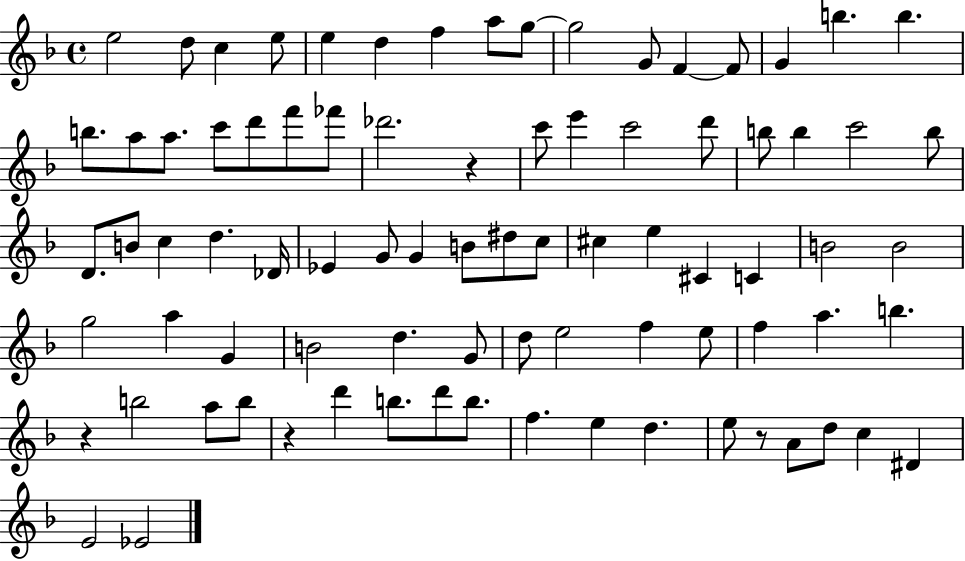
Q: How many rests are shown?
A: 4